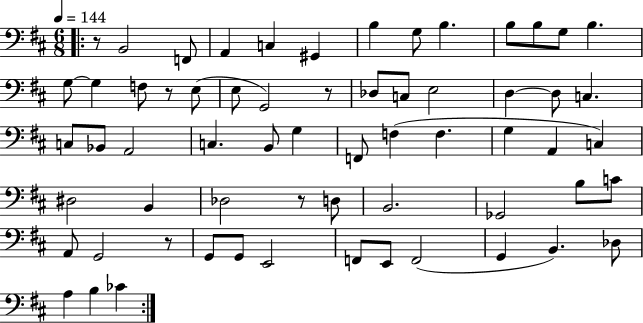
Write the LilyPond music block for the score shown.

{
  \clef bass
  \numericTimeSignature
  \time 6/8
  \key d \major
  \tempo 4 = 144
  \repeat volta 2 { \bar ".|:" r8 b,2 f,8 | a,4 c4 gis,4 | b4 g8 b4. | b8 b8 g8 b4. | \break g8~ g4 f8 r8 e8( | e8 g,2) r8 | des8 c8 e2 | d4~ d8 c4. | \break c8 bes,8 a,2 | c4. b,8 g4 | f,8 f4( f4. | g4 a,4 c4) | \break dis2 b,4 | des2 r8 d8 | b,2. | ges,2 b8 c'8 | \break a,8 g,2 r8 | g,8 g,8 e,2 | f,8 e,8 f,2( | g,4 b,4.) des8 | \break a4 b4 ces'4 | }
}